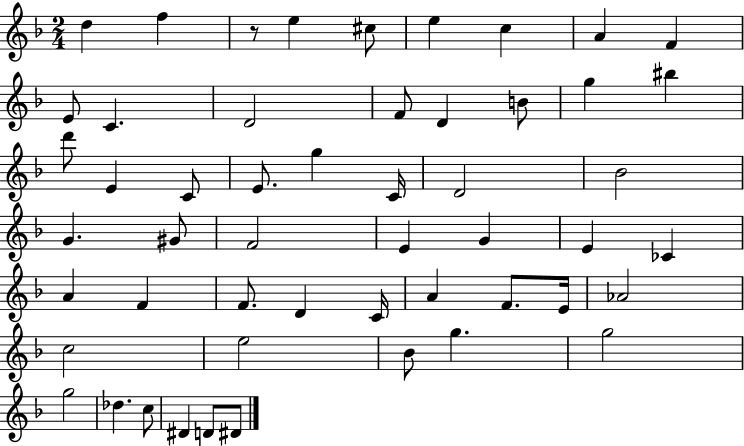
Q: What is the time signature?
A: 2/4